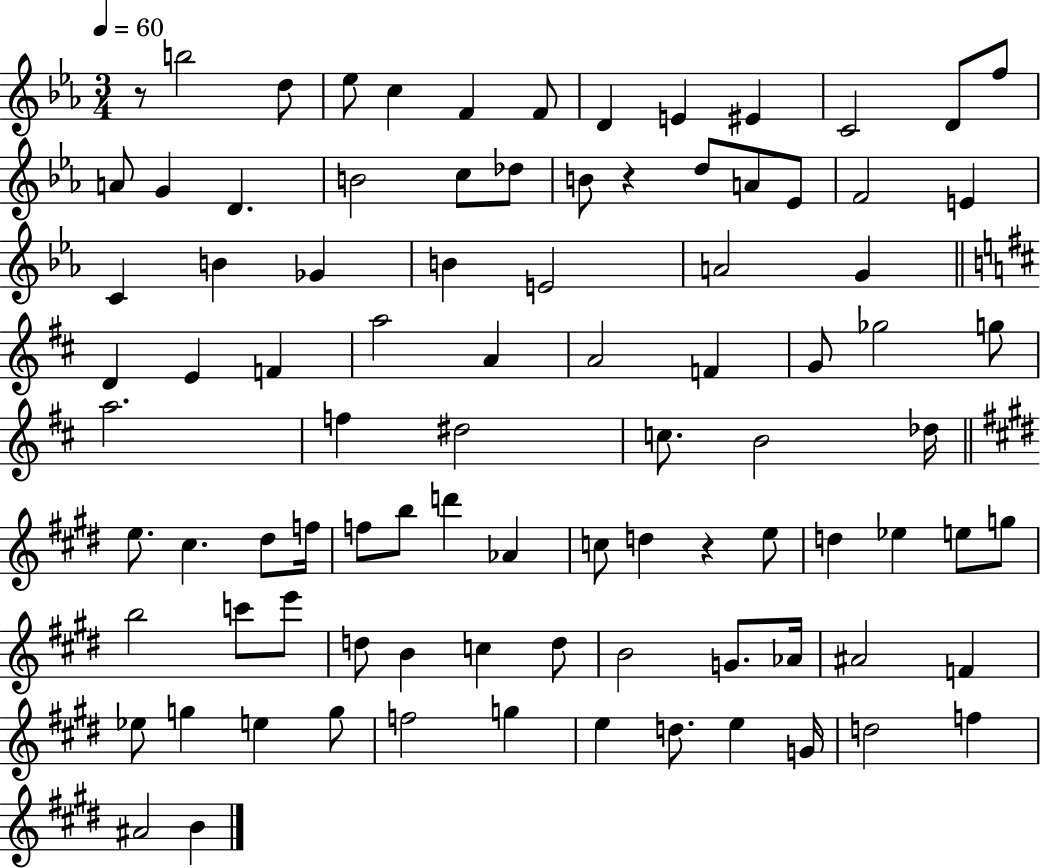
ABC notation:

X:1
T:
M:3/4
L:1/8
Q:1/4=60
K:Eb
z =b4 d | e c2 F2 F | D2 =E2 ^E2 | C4 D f |
=A G2 D3 | =B4 c _d | =B z2 d =A E | F4 =E2 |
C2 =B2 _G2 | =B2 =E4 | =A4 G2 ||
K:Bm
D2 E2 =F2 | a4 A2 | A4 =F2 | G _g4 =g |
a6 | =f2 ^d4 | =c3/2 B4 _d/2 ||
K:E
e3/2 c3 d =f/2 | =f b =d'2 _A2 | =c =d2 z2 e | =d2 _e2 =e =g |
b4 =c' e' | =d B2 =c2 =d | B4 =G3/2 _A/2 | ^A4 =F2 |
_e =g2 =e2 =g | =f4 =g2 | e2 =d3/2 e2 =G/2 | =d4 =f2 |
^A4 B2 |]